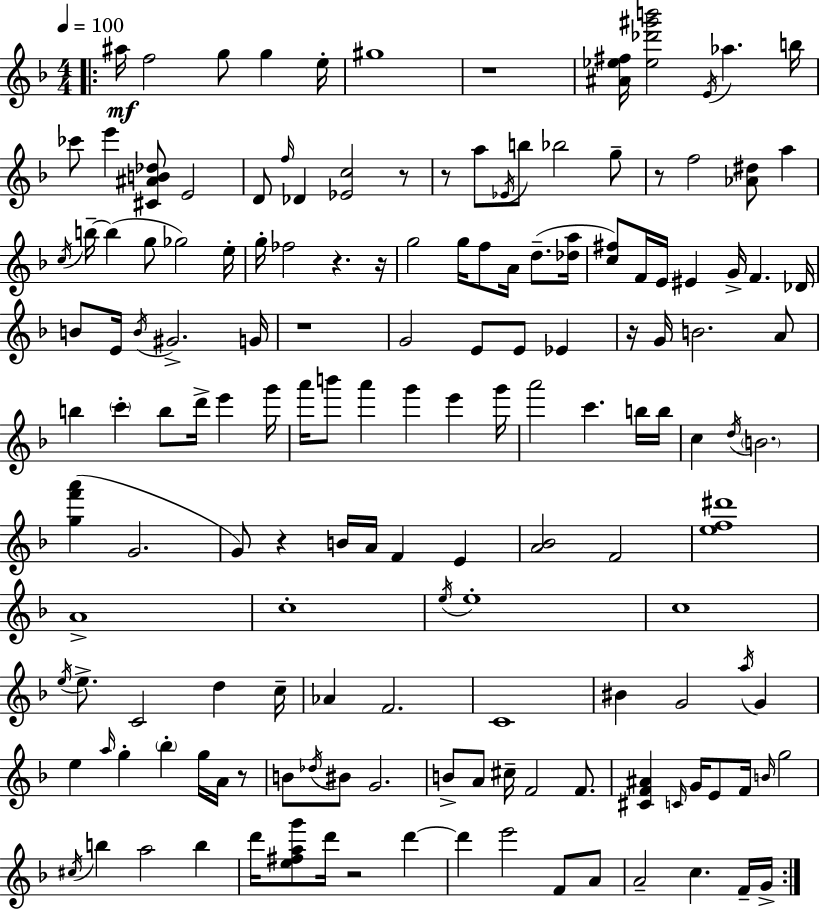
{
  \clef treble
  \numericTimeSignature
  \time 4/4
  \key f \major
  \tempo 4 = 100
  \repeat volta 2 { \bar ".|:" ais''16\mf f''2 g''8 g''4 e''16-. | gis''1 | r1 | <ais' ees'' fis''>16 <ees'' des''' gis''' b'''>2 \acciaccatura { e'16 } aes''4. b''16 | \break ces'''8 e'''4 <cis' ais' b' des''>8 e'2 | d'8 \grace { f''16 } des'4 <ees' c''>2 r8 | r8 a''8 \acciaccatura { ees'16 } b''8 bes''2 g''8-- | r8 f''2 <aes' dis''>8 a''4 | \break \acciaccatura { c''16 } b''16--~ b''4( g''8 ges''2) e''16-. | g''16-. fes''2 r4. r16 | g''2 g''16 f''8 a'16 d''8.--( <des'' a''>16 | <c'' fis''>8) f'16 e'16 eis'4 g'16-> f'4. des'16 | \break b'8 e'16 \acciaccatura { b'16 } gis'2.-> g'16 | r1 | g'2 e'8 e'8 ees'4 | r16 g'16 b'2. a'8 | \break b''4 \parenthesize c'''4-. b''8 d'''16-> e'''4 g'''16 | a'''16 b'''8 a'''4 g'''4 e'''4 g'''16 | a'''2 c'''4. b''16 b''16 | c''4 \acciaccatura { d''16 } \parenthesize b'2. | \break <g'' f''' a'''>4( g'2. | g'8) r4 b'16 a'16 f'4 e'4 | <a' bes'>2 f'2 | <e'' f'' dis'''>1 | \break a'1-> | c''1-. | \acciaccatura { e''16 } e''1-. | c''1 | \break \acciaccatura { e''16 } e''8.-> c'2 d''4 c''16-- | aes'4 f'2. | c'1 | bis'4 g'2 \acciaccatura { a''16 } g'4 | \break e''4 \grace { a''16 } g''4-. \parenthesize bes''4-. g''16 a'16 r8 | b'8 \acciaccatura { des''16 } bis'8 g'2. | b'8-> a'8 cis''16-- f'2 f'8. | <cis' f' ais'>4 \grace { c'16 } g'16 e'8 f'16 \grace { b'16 } g''2 | \break \acciaccatura { cis''16 } b''4 a''2 b''4 | d'''16 <e'' fis'' a'' g'''>8 d'''16 r2 d'''4~ | d'''4 e'''2 f'8 a'8 | a'2-- c''4. f'16-- g'16-> | \break }
}